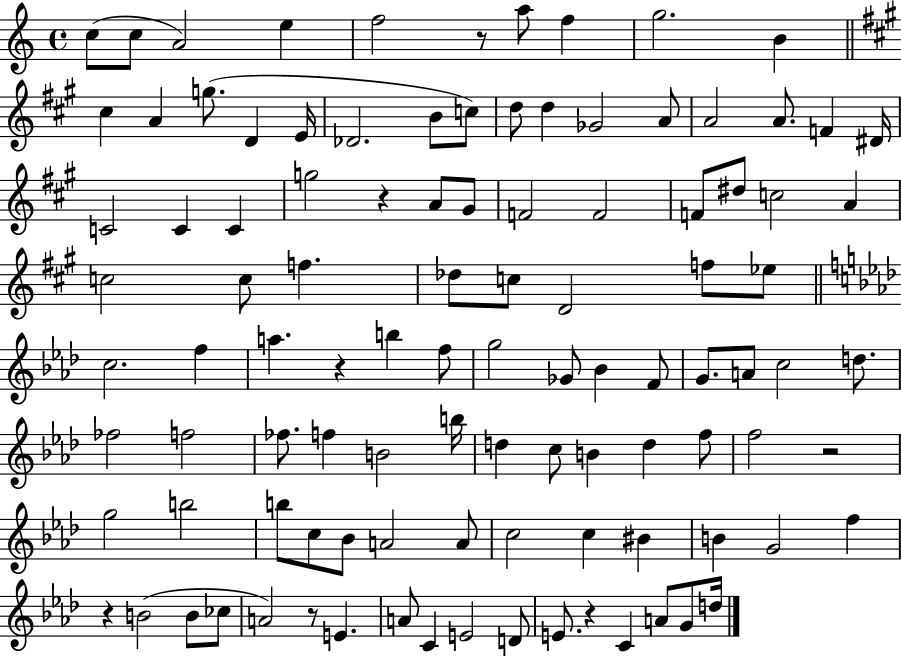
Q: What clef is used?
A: treble